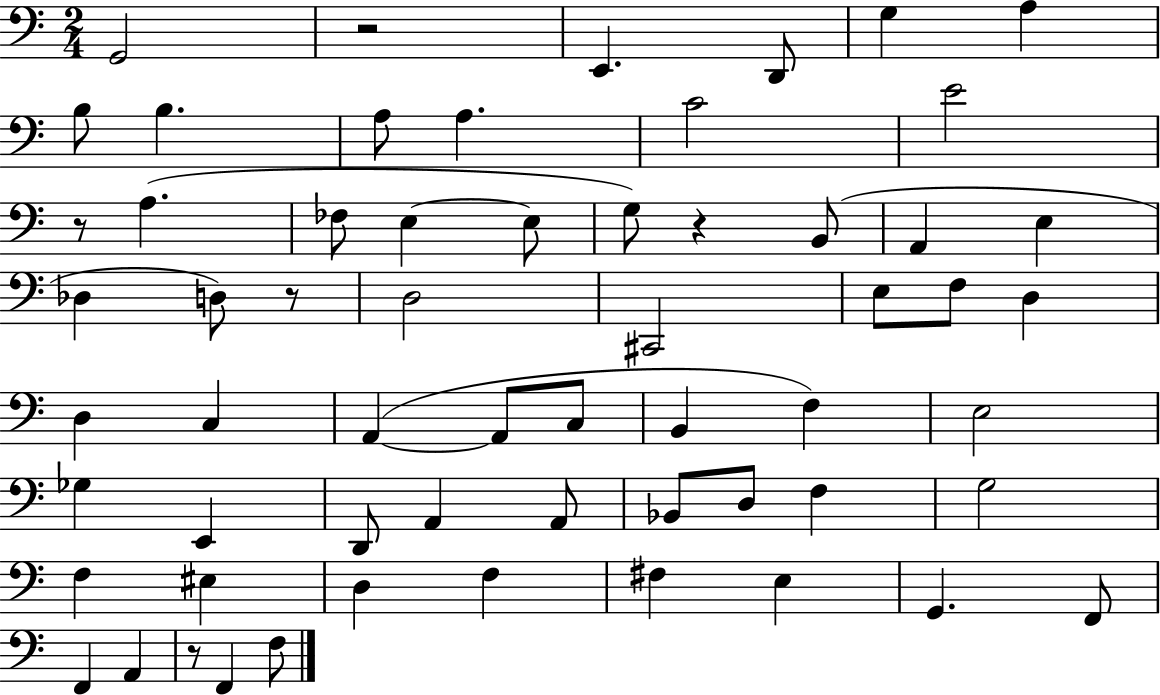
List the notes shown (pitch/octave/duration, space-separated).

G2/h R/h E2/q. D2/e G3/q A3/q B3/e B3/q. A3/e A3/q. C4/h E4/h R/e A3/q. Fb3/e E3/q E3/e G3/e R/q B2/e A2/q E3/q Db3/q D3/e R/e D3/h C#2/h E3/e F3/e D3/q D3/q C3/q A2/q A2/e C3/e B2/q F3/q E3/h Gb3/q E2/q D2/e A2/q A2/e Bb2/e D3/e F3/q G3/h F3/q E#3/q D3/q F3/q F#3/q E3/q G2/q. F2/e F2/q A2/q R/e F2/q F3/e